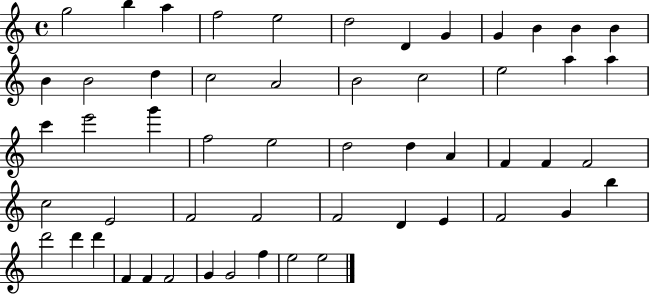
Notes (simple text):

G5/h B5/q A5/q F5/h E5/h D5/h D4/q G4/q G4/q B4/q B4/q B4/q B4/q B4/h D5/q C5/h A4/h B4/h C5/h E5/h A5/q A5/q C6/q E6/h G6/q F5/h E5/h D5/h D5/q A4/q F4/q F4/q F4/h C5/h E4/h F4/h F4/h F4/h D4/q E4/q F4/h G4/q B5/q D6/h D6/q D6/q F4/q F4/q F4/h G4/q G4/h F5/q E5/h E5/h